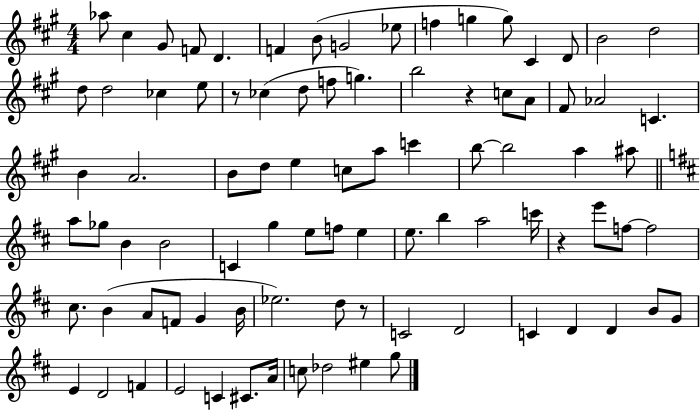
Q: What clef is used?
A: treble